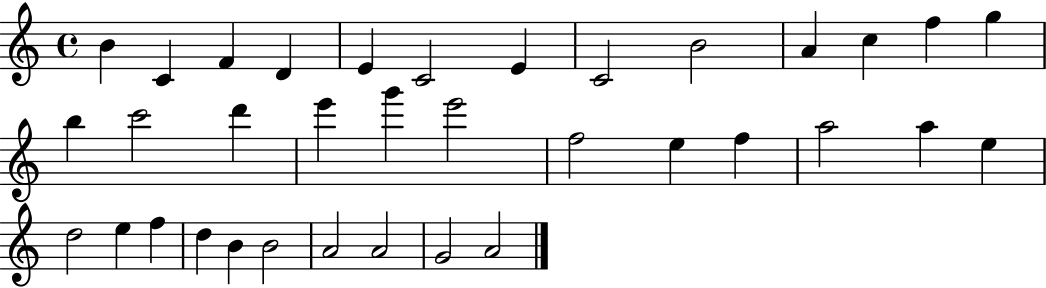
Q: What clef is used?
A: treble